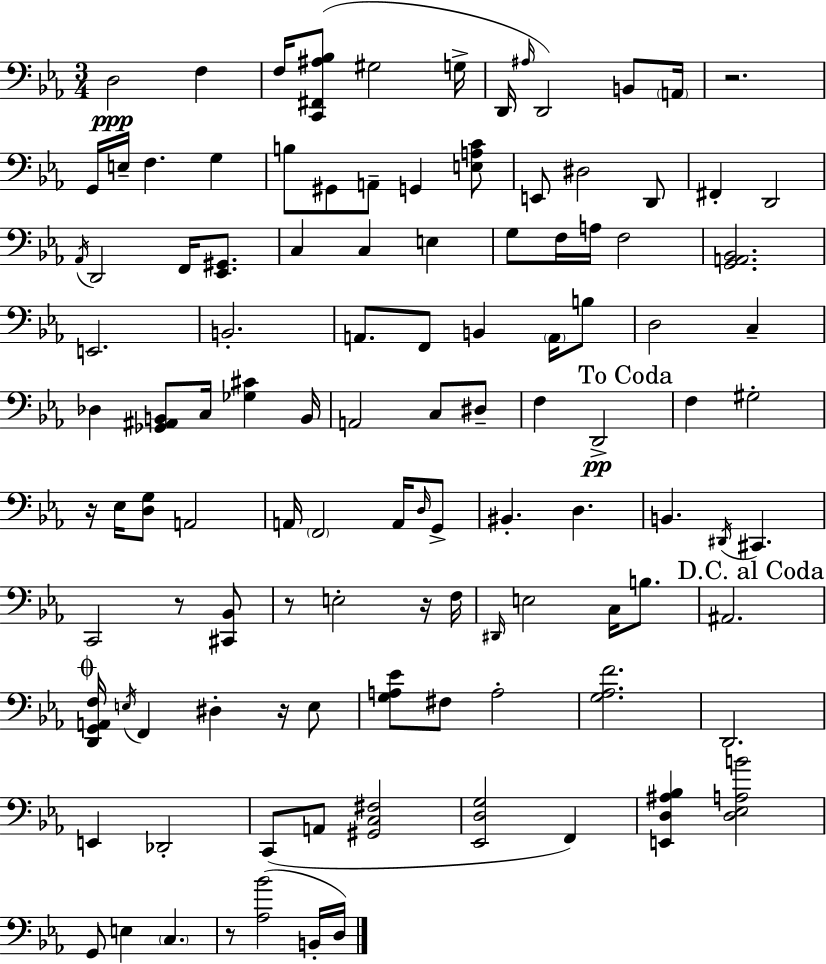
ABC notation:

X:1
T:
M:3/4
L:1/8
K:Cm clef=bass
!ppp!D,4 F,2 | F,/2 ([C,,^F,,^A,B,] ^G,4 !accent!=G,/2 | D,,/2 {^A,/2} D,,4) =B,, =A,,/2 | z6 |
G,,/2 !tenuto!=E,/2 F,3 G,2 | =B, ^G,, !tenuto!=A,, =G,,2 [=E,=A,C] | =E,, ^D,4 =D,, | .^F,,2 D,,4 |
{/A,,/2} D,,4 F,,/2 [E,,^G,,]3/2 | C,2 C,2 =E,2 | G, F,/2 =A,/2 F,4 | [G,,=A,,B,,]6 |
=E,,6 | .=B,,6 | =A,,3/2 F,, =B,,2 =A,,/2 =B, | D,4 !tenuto!C,2 |
_D,2 [_G,,^A,,=B,,] C,/2 [_G,^C]2 =B,,/2 | =A,,4 C, !tenuto!^D, | F,2 !pp!!accent!D,,4 "^To Coda"| F,2 .^G,4 |
z/2 E,/2 [D,G,] =A,,4 | =A,,/2 F,,4 =A,,/2 {D,/2} !accent!G,, | .^B,,3 D,3 | =B,,3 {/^D,,/2} ^C,,3 |
C,,4 z [^C,,B,,] | z .=E,4 z/2 F,/2 | {^D,,/2} =E,4 C,/2 =B,3/2 | ^A,,6 "^D.C. al Coda"|
!coda![D,,G,,=A,,F,]/2 {/=E,/2} F,,2 .^D,2 z/2 =E, | [G,=A,E] ^F, .=A,4 | [G,A,F]6 | D,,6 |
=E,,2 ._D,,4 | (C,, =A,, [^G,,C,^F,]4 | [E,,D,G,]4 F,,2) | [=E,,D,^A,B,]2 [D,_E,=A,=B]4 |
G,, =E,2 C,3 | z ([A,B]4 .=B,,/2 D,/2) |]